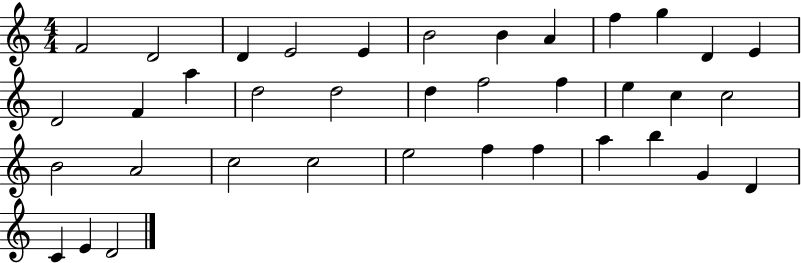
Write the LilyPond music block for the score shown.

{
  \clef treble
  \numericTimeSignature
  \time 4/4
  \key c \major
  f'2 d'2 | d'4 e'2 e'4 | b'2 b'4 a'4 | f''4 g''4 d'4 e'4 | \break d'2 f'4 a''4 | d''2 d''2 | d''4 f''2 f''4 | e''4 c''4 c''2 | \break b'2 a'2 | c''2 c''2 | e''2 f''4 f''4 | a''4 b''4 g'4 d'4 | \break c'4 e'4 d'2 | \bar "|."
}